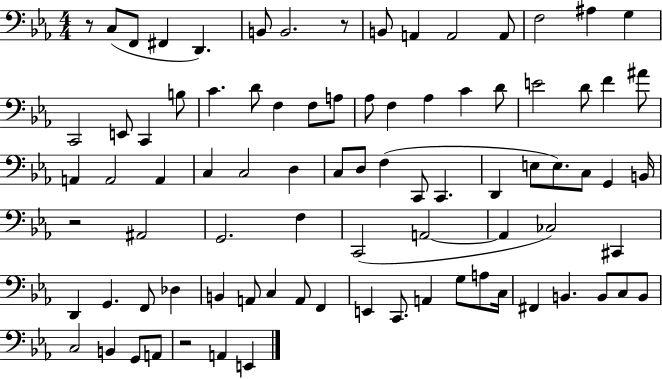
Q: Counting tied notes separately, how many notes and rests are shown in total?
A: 86